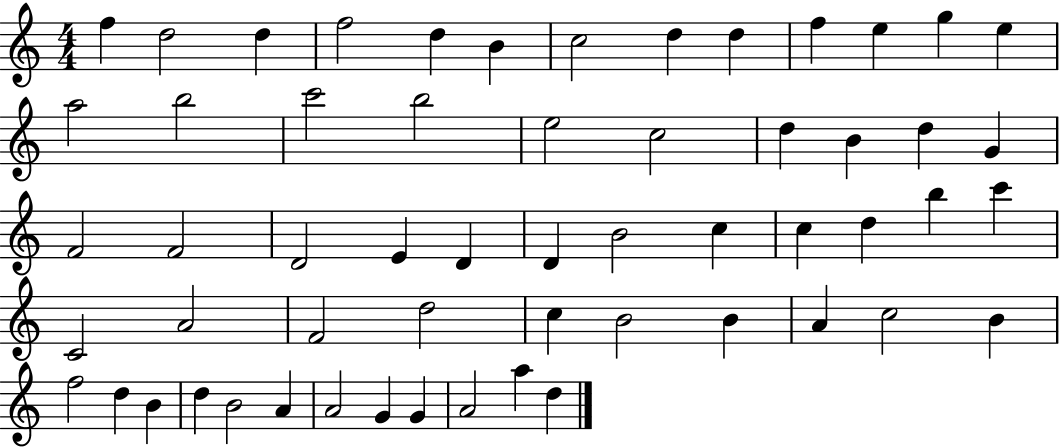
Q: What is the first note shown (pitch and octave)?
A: F5